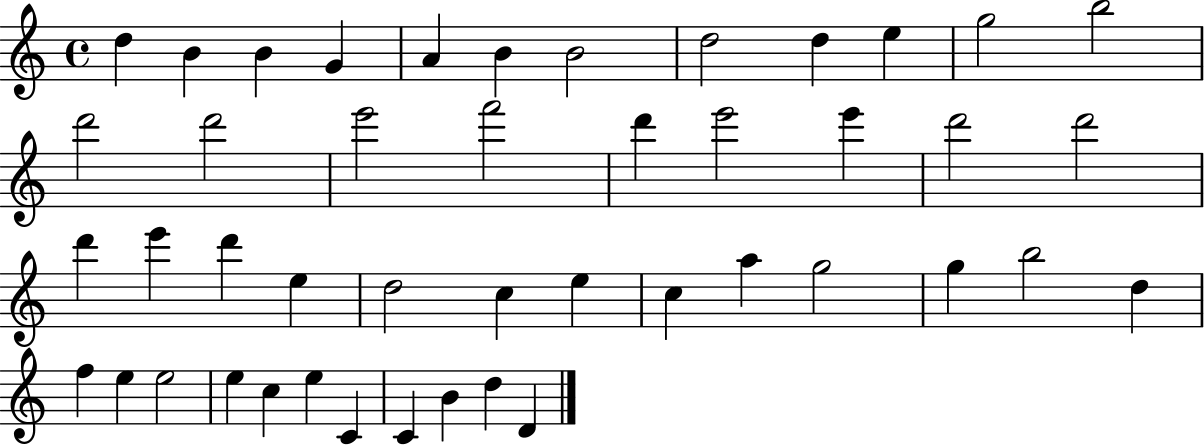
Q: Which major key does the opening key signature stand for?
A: C major